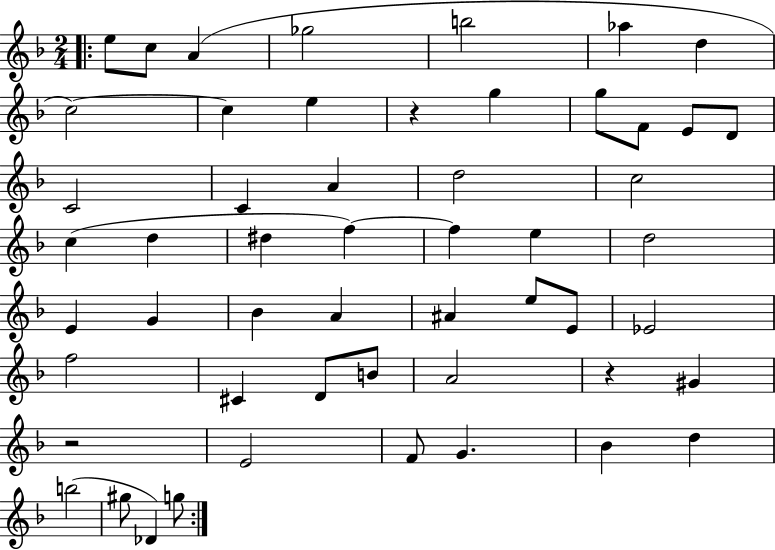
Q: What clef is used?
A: treble